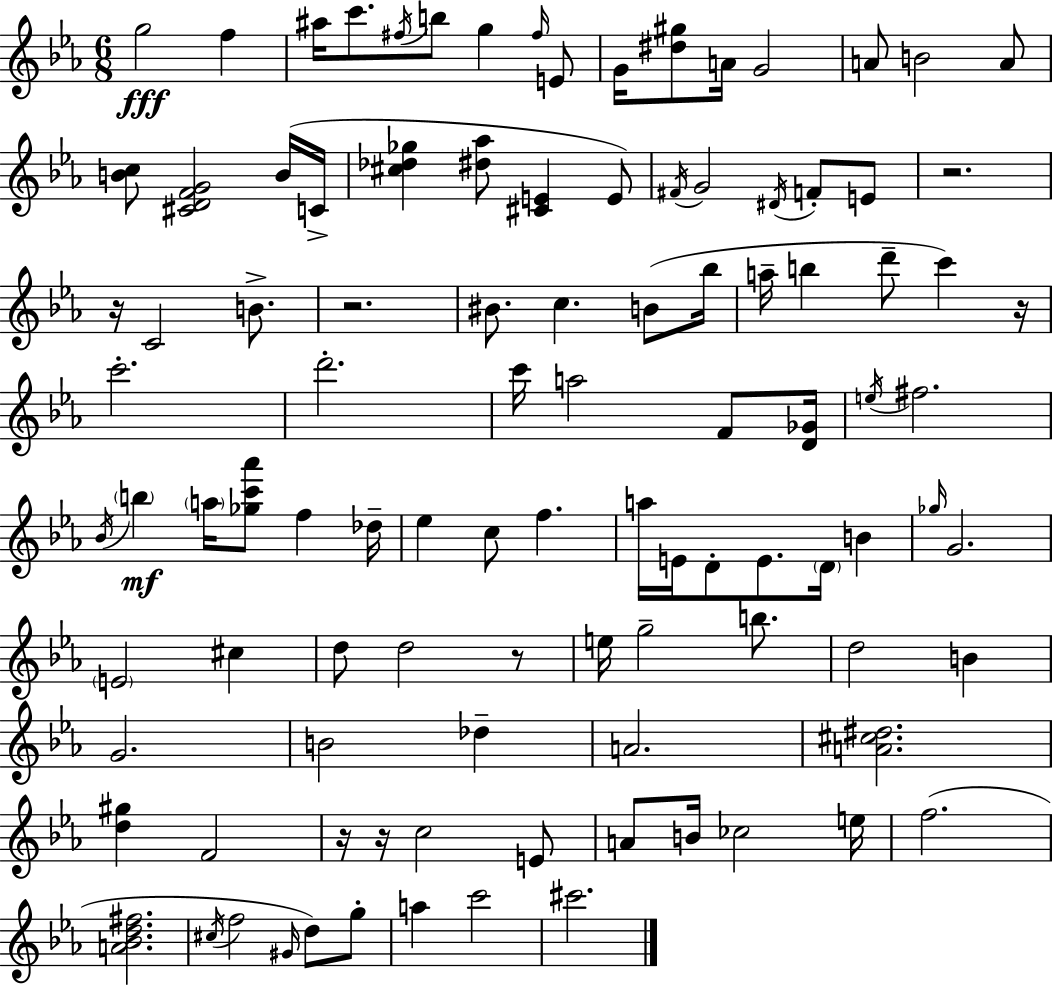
G5/h F5/q A#5/s C6/e. {F#5/s} B5/e G5/q {F#5/s} E4/e G4/s [D#5,G#5]/e A4/s G4/h A4/e B4/h A4/e [B4,C5]/e [C#4,D4,F4,G4]/h B4/s C4/s [C#5,Db5,Gb5]/q [D#5,Ab5]/e [C#4,E4]/q E4/e {F#4/s} G4/h {D#4/s} F4/e E4/e R/h. R/s C4/h B4/e. R/h. B#4/e. C5/q. B4/e Bb5/s A5/s B5/q D6/e C6/q R/s C6/h. D6/h. C6/s A5/h F4/e [D4,Gb4]/s {E5/s} F#5/h. {Bb4/s} B5/q A5/s [Gb5,C6,Ab6]/e F5/q Db5/s Eb5/q C5/e F5/q. A5/s E4/s D4/e E4/e. D4/s B4/q {Gb5/s} G4/h. E4/h C#5/q D5/e D5/h R/e E5/s G5/h B5/e. D5/h B4/q G4/h. B4/h Db5/q A4/h. [A4,C#5,D#5]/h. [D5,G#5]/q F4/h R/s R/s C5/h E4/e A4/e B4/s Cb5/h E5/s F5/h. [A4,Bb4,D5,F#5]/h. {C#5/s} F5/h {G#4/s} D5/e G5/e A5/q C6/h C#6/h.